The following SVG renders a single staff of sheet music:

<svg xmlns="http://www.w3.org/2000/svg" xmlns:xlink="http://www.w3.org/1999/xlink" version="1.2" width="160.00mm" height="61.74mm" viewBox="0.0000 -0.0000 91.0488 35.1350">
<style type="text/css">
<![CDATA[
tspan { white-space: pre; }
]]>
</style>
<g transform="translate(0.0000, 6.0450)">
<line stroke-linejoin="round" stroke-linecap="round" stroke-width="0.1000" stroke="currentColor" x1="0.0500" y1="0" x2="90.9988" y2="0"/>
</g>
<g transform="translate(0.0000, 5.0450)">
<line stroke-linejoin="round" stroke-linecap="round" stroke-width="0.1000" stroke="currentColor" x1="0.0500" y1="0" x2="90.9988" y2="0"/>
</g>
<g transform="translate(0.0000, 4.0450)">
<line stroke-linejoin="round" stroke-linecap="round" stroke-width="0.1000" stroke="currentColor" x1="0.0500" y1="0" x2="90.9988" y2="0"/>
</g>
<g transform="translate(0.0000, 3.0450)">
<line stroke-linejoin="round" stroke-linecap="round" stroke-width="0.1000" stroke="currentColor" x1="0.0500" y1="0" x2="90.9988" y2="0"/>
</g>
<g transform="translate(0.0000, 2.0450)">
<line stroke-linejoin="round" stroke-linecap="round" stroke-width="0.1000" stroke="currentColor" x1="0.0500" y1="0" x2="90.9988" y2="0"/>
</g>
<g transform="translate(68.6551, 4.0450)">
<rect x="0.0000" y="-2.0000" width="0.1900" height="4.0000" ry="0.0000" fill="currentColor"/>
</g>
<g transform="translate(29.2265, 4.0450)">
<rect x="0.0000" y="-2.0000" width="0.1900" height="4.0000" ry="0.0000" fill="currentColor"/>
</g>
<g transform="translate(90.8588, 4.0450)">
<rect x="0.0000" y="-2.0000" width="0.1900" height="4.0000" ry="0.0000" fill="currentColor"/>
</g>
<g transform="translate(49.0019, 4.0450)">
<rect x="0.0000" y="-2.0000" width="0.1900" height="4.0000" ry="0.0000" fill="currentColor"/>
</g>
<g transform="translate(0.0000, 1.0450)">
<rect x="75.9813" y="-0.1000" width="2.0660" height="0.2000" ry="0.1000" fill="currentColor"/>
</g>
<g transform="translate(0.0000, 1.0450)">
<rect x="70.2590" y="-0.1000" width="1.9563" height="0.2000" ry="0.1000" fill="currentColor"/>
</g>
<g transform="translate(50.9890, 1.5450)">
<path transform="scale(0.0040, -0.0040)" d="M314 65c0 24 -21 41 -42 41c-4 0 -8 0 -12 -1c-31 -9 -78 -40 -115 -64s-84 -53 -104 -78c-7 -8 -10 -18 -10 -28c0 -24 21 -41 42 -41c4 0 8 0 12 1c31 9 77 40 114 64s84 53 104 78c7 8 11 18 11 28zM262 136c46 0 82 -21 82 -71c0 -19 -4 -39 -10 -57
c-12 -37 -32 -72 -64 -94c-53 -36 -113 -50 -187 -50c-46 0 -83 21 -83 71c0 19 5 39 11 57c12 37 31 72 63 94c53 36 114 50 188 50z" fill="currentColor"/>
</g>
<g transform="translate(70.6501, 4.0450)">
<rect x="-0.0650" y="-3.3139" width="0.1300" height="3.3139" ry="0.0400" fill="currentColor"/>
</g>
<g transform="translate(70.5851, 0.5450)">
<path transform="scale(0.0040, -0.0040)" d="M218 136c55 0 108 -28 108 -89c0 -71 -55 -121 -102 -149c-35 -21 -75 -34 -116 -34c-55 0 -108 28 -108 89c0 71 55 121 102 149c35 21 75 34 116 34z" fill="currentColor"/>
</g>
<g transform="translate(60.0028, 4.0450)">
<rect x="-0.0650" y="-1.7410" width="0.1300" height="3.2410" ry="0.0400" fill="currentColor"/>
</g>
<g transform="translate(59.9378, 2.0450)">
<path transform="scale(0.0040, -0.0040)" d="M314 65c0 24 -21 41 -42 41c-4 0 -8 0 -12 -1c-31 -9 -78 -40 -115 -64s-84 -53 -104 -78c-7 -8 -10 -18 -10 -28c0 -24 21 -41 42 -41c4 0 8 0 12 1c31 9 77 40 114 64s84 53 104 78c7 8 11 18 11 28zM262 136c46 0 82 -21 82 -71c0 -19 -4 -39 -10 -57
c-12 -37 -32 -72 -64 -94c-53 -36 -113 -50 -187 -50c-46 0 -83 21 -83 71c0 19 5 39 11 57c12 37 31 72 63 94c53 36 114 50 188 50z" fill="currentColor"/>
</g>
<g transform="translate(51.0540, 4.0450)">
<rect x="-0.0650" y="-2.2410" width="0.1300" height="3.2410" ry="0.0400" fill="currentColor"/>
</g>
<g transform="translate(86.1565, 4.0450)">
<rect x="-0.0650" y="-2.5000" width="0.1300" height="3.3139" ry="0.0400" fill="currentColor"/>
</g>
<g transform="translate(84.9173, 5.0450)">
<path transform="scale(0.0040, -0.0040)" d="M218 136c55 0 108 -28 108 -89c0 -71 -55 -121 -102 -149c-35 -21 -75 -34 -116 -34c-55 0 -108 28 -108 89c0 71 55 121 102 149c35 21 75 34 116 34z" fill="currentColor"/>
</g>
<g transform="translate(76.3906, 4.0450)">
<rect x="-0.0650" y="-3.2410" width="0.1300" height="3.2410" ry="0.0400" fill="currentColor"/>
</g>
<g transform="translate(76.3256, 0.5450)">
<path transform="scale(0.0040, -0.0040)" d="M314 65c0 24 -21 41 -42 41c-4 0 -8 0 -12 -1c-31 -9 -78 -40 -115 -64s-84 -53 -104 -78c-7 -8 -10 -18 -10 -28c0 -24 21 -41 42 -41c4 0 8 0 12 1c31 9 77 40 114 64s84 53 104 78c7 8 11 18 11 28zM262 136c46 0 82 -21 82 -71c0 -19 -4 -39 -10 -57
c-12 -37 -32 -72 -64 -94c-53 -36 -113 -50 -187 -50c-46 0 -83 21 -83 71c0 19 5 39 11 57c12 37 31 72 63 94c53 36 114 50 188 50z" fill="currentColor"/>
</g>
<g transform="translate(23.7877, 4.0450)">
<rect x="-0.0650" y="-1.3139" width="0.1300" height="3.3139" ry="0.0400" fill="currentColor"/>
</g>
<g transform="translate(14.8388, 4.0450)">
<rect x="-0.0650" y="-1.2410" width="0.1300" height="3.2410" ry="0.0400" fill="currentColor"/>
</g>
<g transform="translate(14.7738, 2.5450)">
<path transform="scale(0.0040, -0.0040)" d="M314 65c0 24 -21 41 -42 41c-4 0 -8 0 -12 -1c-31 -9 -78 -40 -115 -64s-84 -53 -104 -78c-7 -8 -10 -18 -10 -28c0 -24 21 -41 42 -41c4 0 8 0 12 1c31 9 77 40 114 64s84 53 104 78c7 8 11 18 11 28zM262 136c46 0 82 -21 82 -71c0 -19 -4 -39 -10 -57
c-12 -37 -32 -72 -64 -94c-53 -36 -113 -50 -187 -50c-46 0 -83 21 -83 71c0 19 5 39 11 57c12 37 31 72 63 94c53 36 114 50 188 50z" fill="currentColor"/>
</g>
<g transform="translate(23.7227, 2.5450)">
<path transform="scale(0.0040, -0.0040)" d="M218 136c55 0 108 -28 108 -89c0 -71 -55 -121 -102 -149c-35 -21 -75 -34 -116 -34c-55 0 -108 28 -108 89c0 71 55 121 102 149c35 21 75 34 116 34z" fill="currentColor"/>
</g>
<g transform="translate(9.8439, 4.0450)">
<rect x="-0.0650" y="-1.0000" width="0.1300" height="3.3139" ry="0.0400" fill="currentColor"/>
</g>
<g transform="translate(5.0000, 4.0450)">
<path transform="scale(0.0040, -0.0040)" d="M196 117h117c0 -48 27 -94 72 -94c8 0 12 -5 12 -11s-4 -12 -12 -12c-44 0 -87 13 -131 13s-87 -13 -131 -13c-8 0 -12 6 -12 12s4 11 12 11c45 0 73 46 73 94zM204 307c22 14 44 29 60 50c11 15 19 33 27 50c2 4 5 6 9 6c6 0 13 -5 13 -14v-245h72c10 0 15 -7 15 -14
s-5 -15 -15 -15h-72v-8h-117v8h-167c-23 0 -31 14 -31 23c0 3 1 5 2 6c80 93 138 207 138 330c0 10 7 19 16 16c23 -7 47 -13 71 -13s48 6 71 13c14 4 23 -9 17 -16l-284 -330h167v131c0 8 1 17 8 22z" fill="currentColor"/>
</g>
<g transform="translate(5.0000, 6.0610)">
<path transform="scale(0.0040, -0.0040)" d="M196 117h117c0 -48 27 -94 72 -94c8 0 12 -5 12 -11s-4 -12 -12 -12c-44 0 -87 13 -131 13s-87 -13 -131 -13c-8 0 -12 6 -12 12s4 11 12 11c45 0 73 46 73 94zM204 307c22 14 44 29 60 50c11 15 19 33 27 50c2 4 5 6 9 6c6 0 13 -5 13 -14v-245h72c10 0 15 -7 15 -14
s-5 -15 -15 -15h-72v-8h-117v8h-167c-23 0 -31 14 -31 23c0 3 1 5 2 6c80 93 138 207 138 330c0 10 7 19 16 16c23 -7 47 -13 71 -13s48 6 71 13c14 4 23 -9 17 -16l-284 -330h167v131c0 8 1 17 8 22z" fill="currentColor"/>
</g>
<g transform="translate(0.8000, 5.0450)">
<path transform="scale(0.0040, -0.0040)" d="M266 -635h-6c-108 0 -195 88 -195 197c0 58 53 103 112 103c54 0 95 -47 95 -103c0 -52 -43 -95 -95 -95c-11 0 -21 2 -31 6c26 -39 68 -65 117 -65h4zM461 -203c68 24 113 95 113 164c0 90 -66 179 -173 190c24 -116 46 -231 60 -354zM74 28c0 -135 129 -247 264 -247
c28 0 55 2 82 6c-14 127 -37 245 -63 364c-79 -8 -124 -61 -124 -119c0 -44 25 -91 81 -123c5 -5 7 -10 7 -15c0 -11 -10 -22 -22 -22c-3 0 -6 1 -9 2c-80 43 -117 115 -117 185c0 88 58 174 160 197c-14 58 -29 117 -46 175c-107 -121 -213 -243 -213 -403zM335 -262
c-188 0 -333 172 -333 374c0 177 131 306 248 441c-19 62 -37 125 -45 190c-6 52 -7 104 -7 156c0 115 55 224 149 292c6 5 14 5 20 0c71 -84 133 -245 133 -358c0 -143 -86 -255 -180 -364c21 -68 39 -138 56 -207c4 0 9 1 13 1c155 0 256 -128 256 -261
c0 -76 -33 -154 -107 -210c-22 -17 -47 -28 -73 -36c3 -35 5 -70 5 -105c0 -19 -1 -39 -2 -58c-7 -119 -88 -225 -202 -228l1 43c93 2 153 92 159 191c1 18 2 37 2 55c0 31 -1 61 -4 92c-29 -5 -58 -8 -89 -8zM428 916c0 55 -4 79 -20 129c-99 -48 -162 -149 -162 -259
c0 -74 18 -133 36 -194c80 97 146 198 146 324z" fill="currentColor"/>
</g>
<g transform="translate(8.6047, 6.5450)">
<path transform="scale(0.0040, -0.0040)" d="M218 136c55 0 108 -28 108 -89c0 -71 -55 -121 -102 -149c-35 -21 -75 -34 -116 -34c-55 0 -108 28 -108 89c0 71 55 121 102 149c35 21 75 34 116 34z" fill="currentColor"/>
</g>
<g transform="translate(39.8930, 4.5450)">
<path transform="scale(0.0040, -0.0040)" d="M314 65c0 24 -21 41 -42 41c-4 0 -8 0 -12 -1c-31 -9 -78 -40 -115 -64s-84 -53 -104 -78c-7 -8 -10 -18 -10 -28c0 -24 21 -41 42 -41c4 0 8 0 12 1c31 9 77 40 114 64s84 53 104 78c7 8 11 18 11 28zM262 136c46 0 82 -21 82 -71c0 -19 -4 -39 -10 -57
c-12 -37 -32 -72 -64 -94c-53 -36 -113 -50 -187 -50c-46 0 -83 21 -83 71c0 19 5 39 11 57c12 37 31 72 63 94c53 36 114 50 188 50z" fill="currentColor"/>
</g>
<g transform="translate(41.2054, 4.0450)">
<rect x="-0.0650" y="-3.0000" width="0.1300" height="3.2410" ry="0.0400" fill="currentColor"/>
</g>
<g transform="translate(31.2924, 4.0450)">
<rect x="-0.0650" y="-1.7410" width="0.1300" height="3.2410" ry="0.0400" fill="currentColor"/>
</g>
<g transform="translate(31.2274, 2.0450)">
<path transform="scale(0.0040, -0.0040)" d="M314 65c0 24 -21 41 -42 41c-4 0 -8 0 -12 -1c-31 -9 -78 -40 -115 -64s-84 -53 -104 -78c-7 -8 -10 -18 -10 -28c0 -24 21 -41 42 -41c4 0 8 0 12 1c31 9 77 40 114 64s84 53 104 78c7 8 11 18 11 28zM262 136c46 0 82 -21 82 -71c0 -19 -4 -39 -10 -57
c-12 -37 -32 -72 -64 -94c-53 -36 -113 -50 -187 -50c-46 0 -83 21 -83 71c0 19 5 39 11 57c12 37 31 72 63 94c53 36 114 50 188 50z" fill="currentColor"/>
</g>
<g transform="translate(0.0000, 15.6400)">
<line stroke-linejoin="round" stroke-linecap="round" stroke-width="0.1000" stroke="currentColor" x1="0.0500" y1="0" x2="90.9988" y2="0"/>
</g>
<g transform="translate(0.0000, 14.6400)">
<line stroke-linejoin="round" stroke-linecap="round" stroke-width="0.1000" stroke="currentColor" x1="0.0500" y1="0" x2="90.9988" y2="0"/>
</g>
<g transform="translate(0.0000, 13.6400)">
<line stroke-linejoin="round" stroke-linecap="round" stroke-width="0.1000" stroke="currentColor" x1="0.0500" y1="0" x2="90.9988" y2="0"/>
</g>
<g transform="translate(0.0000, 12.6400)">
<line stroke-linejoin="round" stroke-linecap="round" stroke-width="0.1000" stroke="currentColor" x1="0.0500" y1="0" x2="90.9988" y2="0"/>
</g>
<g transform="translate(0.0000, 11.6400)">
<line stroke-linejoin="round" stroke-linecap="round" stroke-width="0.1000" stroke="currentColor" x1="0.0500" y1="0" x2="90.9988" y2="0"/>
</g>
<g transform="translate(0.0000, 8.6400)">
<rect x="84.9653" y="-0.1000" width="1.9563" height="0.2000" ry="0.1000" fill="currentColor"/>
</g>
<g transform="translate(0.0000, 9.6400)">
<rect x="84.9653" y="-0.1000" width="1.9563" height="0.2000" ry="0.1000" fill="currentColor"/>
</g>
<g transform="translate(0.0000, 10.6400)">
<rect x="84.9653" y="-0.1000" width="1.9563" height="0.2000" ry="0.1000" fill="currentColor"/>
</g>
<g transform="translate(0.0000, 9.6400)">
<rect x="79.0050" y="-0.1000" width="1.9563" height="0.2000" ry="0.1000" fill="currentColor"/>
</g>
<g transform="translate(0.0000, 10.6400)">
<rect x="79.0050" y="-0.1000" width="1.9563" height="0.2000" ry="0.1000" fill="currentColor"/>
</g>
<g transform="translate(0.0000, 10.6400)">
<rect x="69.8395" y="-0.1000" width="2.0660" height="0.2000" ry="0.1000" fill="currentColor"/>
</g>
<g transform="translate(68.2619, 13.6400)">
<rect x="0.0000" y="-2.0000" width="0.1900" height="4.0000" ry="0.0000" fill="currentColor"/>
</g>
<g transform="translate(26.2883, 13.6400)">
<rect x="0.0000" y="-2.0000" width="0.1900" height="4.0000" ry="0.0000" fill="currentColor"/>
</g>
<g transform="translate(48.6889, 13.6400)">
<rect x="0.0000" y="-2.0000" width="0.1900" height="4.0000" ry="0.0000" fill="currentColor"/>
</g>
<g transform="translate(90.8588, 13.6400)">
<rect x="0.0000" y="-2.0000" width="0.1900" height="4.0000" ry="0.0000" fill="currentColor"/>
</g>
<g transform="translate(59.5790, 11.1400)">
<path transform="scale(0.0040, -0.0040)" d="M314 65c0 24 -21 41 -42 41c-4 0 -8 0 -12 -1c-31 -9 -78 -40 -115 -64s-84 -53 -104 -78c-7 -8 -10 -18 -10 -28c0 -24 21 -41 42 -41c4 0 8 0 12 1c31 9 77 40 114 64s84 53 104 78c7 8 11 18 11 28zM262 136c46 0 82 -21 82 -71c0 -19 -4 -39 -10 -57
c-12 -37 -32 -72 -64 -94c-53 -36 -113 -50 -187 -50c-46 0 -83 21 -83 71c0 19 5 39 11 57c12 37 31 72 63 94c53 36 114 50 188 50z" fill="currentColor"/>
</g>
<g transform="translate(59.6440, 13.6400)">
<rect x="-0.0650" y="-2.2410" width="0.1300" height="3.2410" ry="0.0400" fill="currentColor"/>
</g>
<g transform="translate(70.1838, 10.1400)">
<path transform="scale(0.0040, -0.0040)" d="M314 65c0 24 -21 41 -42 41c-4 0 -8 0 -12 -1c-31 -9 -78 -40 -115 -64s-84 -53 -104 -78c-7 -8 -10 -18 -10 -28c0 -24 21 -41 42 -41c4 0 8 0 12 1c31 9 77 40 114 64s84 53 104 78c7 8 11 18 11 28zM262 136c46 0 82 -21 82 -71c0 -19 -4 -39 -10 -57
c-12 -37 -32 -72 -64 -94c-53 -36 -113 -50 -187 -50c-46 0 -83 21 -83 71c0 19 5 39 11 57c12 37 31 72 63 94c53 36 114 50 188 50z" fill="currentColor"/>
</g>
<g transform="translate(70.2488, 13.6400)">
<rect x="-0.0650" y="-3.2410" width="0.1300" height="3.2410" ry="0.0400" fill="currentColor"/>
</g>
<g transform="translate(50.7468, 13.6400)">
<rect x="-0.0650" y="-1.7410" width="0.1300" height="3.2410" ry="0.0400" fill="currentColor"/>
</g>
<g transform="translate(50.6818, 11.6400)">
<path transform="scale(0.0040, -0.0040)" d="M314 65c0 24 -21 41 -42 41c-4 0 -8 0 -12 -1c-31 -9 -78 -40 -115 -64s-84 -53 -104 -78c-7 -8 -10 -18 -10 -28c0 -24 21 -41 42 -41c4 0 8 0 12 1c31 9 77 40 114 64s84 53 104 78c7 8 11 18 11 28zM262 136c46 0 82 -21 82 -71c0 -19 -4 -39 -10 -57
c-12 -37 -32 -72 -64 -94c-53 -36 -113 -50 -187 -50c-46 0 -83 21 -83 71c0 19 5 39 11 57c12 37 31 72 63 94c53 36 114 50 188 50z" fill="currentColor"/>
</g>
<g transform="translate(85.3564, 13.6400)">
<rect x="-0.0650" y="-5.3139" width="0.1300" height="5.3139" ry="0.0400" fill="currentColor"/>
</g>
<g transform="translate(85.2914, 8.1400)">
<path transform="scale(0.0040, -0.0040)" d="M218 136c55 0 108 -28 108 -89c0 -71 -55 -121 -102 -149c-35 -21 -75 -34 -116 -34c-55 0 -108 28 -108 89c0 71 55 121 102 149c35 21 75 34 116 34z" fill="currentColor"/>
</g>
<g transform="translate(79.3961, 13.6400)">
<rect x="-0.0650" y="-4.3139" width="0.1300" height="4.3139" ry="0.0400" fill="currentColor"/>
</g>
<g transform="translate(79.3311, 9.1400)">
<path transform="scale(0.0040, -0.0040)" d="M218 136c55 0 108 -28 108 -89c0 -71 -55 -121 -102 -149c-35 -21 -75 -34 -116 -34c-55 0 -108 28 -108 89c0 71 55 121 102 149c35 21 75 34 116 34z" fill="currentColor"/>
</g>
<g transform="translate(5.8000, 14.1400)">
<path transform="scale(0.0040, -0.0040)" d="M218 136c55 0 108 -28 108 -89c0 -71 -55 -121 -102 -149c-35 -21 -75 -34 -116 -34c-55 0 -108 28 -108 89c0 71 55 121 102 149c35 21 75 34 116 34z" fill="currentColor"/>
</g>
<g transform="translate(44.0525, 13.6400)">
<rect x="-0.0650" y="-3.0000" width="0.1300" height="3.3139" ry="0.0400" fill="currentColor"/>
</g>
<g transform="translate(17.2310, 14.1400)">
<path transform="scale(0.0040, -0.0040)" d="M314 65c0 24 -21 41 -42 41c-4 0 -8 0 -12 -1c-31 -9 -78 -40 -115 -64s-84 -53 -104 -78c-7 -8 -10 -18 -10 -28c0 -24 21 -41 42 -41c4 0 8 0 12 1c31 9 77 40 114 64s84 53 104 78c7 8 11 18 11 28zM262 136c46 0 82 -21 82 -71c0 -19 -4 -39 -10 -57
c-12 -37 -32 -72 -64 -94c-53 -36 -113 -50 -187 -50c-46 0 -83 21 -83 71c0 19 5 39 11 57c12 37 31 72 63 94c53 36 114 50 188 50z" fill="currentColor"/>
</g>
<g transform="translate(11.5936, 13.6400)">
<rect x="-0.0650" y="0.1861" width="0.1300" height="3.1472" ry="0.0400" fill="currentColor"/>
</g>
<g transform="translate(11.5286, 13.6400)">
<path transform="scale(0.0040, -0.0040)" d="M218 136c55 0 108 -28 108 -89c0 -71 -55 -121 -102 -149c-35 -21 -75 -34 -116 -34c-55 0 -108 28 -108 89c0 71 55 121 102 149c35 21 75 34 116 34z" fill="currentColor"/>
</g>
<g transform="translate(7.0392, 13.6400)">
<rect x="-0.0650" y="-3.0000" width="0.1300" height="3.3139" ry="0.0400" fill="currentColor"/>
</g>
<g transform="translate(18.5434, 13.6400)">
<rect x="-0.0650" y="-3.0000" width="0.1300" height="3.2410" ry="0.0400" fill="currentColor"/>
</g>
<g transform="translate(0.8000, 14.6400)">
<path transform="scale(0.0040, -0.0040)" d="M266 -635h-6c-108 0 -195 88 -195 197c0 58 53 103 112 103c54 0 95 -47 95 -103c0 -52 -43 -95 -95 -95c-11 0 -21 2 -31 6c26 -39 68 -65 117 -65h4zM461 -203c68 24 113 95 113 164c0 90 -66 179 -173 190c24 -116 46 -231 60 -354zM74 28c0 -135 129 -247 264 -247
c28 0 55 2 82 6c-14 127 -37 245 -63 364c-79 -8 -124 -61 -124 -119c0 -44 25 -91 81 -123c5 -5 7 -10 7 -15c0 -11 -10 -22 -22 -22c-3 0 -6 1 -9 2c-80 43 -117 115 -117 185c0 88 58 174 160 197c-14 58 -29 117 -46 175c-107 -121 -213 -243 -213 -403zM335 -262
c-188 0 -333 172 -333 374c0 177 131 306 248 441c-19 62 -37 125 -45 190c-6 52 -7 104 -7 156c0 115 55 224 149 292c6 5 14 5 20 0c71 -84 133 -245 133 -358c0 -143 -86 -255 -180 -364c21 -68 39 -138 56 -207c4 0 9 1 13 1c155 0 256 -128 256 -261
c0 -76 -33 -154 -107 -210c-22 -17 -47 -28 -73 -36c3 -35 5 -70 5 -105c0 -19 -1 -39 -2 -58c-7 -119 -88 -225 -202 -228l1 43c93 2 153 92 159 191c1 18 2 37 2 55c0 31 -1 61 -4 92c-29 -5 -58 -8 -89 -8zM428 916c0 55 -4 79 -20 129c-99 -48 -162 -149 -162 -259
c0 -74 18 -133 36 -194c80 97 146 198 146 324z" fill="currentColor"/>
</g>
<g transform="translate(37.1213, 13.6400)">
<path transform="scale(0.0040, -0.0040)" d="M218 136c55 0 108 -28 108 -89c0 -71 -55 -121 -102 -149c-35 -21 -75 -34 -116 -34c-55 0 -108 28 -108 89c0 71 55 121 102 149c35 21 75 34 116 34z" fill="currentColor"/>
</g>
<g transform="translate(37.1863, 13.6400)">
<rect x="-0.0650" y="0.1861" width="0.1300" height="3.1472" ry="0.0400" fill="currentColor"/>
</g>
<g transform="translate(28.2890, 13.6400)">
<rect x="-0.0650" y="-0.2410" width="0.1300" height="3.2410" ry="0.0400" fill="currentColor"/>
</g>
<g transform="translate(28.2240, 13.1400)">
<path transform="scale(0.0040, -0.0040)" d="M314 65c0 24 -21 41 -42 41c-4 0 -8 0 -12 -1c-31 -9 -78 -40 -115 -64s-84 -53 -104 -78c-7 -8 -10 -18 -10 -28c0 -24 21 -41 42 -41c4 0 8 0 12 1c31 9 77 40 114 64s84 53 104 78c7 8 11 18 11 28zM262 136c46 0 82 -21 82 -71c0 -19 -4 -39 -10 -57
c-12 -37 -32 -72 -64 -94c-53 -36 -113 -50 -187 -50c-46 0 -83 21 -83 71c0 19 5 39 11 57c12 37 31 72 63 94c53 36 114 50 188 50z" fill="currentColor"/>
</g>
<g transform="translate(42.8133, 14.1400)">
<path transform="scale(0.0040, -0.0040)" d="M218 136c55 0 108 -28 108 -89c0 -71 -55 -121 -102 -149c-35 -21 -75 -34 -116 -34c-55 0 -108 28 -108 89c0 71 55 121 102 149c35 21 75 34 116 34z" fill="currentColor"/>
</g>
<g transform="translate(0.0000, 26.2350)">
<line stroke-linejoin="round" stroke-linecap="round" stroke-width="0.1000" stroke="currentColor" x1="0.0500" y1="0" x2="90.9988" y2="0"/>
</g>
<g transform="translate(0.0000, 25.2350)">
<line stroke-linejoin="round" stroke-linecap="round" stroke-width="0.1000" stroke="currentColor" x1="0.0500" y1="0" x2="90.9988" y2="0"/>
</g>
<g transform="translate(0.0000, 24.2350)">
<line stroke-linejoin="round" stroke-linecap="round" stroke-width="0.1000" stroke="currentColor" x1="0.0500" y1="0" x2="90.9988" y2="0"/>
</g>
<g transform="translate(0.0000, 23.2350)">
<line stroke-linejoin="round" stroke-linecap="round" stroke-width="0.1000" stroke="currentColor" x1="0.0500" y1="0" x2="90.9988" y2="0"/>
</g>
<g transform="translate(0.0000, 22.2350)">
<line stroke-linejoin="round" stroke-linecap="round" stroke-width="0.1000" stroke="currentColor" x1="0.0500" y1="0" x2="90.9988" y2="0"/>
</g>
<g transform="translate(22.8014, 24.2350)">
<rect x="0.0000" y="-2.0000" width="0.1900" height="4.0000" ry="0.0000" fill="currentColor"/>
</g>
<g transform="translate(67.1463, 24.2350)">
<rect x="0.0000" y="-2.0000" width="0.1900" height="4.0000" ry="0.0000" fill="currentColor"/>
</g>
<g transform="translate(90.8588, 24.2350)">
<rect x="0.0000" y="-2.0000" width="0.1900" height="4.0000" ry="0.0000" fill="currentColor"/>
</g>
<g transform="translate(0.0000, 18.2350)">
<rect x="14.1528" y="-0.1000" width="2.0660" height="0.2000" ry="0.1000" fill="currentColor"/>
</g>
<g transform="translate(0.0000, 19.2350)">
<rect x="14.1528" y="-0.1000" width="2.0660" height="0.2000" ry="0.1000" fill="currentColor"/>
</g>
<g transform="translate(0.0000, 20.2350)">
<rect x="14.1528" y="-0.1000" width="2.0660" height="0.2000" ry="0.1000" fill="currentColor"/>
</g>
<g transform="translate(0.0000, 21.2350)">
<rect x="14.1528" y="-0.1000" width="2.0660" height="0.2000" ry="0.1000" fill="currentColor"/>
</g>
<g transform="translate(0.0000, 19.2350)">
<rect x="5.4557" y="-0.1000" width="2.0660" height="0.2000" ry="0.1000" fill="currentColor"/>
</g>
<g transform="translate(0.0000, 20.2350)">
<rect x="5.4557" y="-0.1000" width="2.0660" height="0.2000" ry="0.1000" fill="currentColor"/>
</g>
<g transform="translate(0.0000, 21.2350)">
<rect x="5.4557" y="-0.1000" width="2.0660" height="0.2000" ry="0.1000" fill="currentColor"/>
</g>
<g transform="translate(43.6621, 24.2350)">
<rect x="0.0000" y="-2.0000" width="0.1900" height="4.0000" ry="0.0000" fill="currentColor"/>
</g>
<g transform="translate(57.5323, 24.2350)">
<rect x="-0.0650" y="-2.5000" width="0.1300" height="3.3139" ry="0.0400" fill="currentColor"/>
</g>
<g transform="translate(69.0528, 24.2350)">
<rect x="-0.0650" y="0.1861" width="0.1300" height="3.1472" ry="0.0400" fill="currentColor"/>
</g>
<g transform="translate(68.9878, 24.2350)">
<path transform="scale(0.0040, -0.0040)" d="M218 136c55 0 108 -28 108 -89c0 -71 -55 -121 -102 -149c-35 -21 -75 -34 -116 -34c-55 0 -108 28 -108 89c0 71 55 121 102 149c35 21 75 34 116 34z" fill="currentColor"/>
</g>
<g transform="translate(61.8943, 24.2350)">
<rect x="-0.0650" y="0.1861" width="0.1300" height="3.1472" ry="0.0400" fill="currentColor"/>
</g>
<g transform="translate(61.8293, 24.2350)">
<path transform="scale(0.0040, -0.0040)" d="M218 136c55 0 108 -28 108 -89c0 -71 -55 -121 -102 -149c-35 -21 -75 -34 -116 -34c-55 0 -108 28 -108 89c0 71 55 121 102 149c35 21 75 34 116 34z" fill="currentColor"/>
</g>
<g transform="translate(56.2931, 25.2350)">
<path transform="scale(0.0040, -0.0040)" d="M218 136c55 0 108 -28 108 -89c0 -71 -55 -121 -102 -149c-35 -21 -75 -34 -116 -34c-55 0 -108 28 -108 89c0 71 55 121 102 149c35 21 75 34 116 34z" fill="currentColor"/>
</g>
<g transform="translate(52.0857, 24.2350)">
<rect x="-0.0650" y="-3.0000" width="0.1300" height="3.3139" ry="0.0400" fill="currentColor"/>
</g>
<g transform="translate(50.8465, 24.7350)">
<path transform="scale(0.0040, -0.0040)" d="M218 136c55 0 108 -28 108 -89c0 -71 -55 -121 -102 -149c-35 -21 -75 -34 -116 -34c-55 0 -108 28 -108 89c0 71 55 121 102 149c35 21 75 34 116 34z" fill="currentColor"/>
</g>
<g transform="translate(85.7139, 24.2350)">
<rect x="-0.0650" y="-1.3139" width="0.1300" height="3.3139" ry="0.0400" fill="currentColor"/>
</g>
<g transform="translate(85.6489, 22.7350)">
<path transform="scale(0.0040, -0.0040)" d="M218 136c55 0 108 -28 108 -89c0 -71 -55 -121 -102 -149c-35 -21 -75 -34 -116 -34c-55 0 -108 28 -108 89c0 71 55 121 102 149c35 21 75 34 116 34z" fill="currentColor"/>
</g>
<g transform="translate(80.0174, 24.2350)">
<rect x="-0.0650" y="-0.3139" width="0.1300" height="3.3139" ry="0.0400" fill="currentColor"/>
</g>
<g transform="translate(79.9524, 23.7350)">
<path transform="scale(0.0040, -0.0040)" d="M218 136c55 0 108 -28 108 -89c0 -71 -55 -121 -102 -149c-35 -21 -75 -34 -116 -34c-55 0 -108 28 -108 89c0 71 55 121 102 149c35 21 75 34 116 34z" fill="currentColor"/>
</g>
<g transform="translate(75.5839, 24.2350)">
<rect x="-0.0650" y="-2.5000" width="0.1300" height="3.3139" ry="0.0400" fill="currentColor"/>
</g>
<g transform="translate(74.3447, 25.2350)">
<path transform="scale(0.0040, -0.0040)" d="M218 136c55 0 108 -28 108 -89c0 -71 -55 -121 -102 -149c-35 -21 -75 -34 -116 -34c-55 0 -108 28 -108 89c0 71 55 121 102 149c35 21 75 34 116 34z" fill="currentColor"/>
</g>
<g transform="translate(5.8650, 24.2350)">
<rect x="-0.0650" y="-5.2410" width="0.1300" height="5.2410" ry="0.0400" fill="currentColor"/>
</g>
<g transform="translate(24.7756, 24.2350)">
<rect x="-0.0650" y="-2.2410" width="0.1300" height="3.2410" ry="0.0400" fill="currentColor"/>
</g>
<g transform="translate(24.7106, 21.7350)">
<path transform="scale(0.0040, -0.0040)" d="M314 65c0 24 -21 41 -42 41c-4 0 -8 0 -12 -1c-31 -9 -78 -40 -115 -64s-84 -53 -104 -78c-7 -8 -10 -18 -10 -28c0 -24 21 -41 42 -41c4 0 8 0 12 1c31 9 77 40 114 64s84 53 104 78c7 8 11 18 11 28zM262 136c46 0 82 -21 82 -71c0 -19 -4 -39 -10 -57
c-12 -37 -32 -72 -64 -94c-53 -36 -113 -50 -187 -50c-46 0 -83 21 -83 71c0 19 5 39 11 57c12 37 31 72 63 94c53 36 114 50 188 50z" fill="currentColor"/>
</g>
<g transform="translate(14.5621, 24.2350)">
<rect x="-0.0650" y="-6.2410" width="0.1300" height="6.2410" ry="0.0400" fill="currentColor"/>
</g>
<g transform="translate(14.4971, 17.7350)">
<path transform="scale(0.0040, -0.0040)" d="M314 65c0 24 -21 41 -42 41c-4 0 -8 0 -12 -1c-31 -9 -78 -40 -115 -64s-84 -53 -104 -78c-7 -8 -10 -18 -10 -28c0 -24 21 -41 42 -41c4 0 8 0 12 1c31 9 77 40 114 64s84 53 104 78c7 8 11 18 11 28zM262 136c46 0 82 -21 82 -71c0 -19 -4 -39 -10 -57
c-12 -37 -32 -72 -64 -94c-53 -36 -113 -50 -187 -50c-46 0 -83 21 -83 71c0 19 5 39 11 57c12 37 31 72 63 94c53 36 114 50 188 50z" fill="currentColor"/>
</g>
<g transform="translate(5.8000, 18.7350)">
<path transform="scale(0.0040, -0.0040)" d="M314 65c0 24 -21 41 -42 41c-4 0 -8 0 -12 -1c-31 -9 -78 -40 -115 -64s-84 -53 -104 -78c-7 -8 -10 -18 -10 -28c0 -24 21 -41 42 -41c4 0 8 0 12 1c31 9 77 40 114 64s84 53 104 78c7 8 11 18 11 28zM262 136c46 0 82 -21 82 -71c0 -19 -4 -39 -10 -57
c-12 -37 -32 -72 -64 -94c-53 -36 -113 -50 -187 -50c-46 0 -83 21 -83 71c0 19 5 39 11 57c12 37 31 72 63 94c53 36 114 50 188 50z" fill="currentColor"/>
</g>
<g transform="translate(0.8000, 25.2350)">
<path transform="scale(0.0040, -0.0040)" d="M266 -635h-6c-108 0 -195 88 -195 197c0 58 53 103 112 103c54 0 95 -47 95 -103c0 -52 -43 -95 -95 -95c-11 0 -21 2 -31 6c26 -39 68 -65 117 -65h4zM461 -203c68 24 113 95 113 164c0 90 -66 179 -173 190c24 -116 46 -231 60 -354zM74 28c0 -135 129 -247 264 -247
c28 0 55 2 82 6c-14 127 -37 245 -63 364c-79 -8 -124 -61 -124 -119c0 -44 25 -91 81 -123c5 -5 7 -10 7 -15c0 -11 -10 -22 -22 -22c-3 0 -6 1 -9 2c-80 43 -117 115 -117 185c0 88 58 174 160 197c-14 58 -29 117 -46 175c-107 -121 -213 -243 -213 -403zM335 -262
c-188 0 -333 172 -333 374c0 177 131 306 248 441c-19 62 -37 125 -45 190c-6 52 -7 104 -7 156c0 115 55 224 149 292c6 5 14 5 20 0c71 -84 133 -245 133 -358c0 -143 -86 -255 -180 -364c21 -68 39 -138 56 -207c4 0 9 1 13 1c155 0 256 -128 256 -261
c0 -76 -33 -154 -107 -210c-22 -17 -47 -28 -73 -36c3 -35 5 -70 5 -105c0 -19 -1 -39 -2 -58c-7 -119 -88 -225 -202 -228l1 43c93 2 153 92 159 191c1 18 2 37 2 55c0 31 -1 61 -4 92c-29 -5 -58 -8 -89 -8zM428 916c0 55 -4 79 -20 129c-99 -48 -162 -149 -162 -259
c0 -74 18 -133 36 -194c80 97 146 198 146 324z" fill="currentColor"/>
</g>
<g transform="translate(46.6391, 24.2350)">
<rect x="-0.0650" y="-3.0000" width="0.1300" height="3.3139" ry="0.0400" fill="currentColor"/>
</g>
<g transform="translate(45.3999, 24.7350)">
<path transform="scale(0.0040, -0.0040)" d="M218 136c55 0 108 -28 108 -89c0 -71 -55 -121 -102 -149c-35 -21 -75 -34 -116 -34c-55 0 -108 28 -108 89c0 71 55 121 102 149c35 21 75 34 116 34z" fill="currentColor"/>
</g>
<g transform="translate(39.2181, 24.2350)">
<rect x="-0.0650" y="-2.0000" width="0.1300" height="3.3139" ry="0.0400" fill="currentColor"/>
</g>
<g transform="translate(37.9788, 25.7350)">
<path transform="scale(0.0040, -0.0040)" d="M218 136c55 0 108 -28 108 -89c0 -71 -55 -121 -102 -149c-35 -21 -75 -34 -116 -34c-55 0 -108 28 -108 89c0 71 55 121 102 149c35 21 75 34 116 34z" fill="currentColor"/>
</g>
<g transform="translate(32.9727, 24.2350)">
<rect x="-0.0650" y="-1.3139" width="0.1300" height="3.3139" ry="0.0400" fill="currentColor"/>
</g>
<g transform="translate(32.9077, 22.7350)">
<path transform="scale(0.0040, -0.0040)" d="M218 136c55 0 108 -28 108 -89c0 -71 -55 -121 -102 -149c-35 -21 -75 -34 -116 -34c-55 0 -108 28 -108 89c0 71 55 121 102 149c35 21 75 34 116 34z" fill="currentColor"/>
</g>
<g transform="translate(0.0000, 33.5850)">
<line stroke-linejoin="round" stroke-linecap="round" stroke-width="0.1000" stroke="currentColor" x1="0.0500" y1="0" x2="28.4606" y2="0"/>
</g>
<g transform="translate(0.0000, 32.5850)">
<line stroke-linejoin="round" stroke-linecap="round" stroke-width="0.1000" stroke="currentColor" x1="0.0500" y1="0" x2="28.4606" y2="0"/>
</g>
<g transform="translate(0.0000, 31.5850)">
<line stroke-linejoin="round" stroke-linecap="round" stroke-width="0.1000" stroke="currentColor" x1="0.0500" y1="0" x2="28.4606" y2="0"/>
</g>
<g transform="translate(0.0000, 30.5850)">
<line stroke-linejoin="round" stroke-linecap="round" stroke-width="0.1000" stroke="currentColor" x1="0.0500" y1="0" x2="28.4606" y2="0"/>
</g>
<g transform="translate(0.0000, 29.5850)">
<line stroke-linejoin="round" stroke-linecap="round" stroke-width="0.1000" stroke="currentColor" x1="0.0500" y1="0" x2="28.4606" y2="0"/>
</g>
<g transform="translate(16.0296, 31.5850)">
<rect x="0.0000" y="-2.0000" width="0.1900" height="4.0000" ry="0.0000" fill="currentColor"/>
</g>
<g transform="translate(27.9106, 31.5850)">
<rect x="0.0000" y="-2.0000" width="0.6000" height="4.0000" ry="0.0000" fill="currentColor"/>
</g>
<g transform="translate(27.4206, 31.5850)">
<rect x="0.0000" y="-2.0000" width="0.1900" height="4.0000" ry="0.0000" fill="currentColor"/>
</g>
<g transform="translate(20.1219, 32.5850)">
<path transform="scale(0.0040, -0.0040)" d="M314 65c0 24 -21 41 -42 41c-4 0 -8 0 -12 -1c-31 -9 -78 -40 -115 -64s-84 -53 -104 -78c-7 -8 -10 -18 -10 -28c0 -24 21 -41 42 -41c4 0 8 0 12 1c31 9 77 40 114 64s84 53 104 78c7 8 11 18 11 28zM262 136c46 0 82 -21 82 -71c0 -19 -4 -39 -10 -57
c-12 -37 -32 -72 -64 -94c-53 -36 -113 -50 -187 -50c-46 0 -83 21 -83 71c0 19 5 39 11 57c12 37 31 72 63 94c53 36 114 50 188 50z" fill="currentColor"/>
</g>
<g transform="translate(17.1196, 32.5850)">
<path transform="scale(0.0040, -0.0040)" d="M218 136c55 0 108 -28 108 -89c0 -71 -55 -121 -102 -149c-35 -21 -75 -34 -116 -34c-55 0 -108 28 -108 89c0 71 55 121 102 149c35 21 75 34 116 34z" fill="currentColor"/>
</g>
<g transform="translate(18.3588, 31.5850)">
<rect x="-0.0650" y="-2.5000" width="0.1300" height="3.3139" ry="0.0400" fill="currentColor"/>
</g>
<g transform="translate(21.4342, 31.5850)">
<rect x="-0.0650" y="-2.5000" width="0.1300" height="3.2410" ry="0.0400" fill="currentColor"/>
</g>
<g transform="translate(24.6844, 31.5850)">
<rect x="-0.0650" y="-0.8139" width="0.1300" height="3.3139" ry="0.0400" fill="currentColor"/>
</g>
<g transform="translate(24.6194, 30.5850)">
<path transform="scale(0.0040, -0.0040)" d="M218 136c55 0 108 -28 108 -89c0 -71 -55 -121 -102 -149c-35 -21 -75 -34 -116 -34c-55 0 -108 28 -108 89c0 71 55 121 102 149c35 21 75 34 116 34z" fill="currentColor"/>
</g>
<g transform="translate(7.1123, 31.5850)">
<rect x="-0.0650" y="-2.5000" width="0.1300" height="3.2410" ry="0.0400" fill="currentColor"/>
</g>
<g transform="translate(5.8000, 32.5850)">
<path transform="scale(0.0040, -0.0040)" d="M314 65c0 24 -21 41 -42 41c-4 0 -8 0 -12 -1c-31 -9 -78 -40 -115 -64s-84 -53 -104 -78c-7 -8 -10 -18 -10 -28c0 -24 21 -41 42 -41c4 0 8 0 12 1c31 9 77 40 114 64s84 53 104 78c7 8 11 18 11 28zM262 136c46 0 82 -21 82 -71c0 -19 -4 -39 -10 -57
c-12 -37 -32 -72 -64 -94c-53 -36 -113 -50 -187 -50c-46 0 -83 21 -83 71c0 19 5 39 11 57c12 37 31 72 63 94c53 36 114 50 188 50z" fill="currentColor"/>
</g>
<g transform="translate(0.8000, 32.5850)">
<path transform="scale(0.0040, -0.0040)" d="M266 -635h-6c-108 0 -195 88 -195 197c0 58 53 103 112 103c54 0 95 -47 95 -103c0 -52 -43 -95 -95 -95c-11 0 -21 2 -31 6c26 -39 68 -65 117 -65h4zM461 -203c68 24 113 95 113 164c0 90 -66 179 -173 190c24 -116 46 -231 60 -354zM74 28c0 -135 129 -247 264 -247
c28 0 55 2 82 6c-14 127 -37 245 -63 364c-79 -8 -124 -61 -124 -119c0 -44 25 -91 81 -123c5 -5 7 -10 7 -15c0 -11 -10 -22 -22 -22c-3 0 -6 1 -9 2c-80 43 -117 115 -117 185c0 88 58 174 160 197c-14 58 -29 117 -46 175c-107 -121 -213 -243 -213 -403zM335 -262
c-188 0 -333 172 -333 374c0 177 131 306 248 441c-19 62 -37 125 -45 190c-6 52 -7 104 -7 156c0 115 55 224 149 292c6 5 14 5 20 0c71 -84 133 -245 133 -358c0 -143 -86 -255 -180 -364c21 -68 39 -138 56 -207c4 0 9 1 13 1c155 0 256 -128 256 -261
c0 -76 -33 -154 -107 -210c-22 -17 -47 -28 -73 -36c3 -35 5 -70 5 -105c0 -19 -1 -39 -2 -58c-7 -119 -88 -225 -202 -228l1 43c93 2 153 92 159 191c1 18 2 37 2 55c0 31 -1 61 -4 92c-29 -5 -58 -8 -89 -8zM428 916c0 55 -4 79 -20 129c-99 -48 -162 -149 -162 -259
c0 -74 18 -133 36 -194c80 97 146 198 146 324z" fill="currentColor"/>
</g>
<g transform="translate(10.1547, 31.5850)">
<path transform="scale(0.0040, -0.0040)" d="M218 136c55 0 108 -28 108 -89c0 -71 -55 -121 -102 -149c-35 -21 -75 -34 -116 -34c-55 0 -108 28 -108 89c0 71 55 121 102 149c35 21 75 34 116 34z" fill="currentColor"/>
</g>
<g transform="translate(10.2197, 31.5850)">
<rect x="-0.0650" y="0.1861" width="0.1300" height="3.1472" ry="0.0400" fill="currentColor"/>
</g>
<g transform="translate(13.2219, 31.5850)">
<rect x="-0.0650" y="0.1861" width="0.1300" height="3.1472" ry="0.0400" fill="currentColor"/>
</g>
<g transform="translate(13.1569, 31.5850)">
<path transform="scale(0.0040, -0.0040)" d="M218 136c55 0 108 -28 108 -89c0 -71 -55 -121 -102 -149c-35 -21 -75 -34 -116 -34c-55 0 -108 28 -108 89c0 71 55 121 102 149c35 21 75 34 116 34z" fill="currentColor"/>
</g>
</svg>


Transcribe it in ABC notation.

X:1
T:
M:4/4
L:1/8
K:C
D2 e4 e2 | f4 A4 | g4 f4 | b2 b4 G2 |
A2 B2 A4 | c4 B2 A2 | f4 g4 | b4 d'2 f'2 |
f'4 a'4 | g4 e2 F2 | A2 A2 G2 B2 | B2 G2 c2 e2 |
G4 B2 B2 | G2 G4 d2 |]